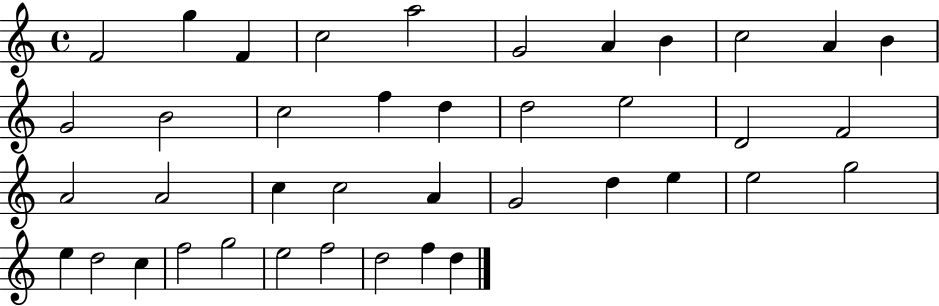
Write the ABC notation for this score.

X:1
T:
M:C
L:1/8
K:C
F4 g2 F2 | c4 a4 | G4 A2 B2 | c4 A2 B2 |
G4 B4 | c4 f2 d2 | d4 e4 | D4 F4 |
A4 A4 | c2 c4 A2 | G4 d2 e2 | e4 g4 |
e2 d4 c2 | f4 g4 | e4 f4 | d4 f2 d2 |]